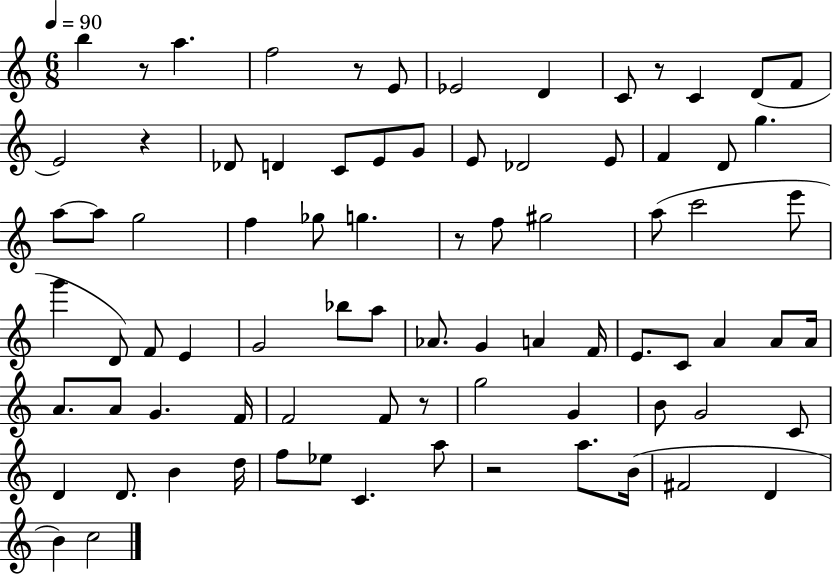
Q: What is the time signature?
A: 6/8